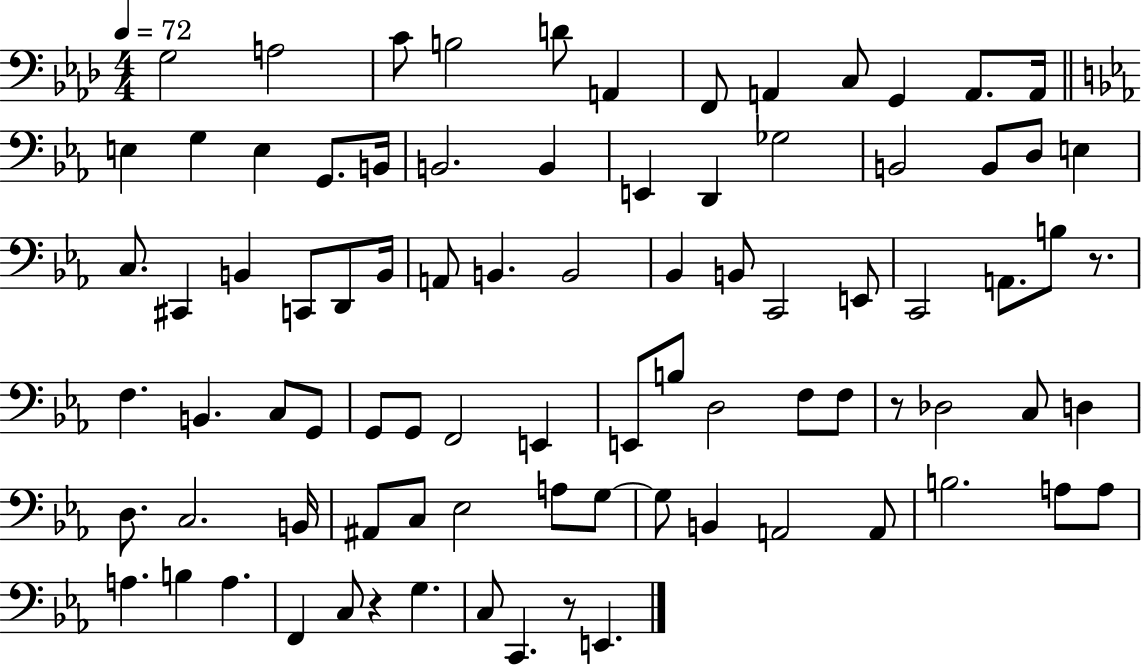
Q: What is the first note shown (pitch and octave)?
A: G3